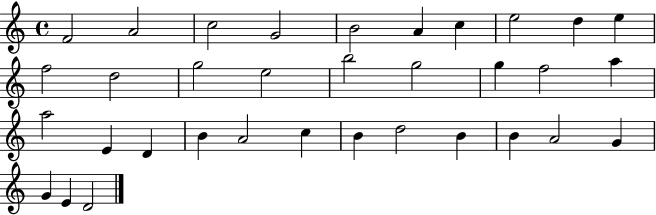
X:1
T:
M:C
L:1/8
K:C
F4 A4 | c4 G4 | B4 A2 c2 | e4 d2 e2 |
f4 d4 | g4 e4 | b4 g4 | g2 f4 a2 |
a4 E2 D2 | B2 A4 c2 | B2 d4 B2 | B2 A4 G2 |
G2 E2 D4 |]